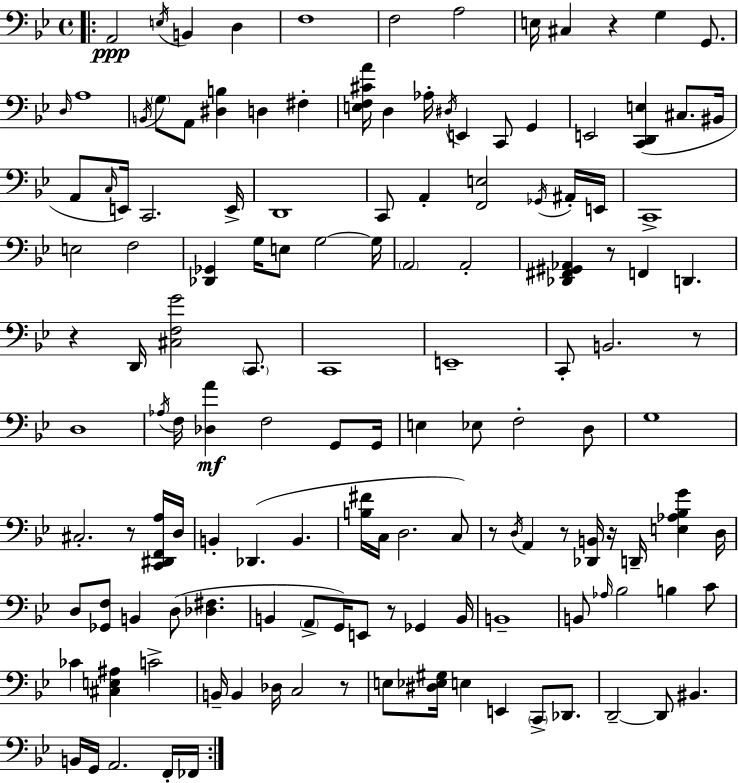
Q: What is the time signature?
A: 4/4